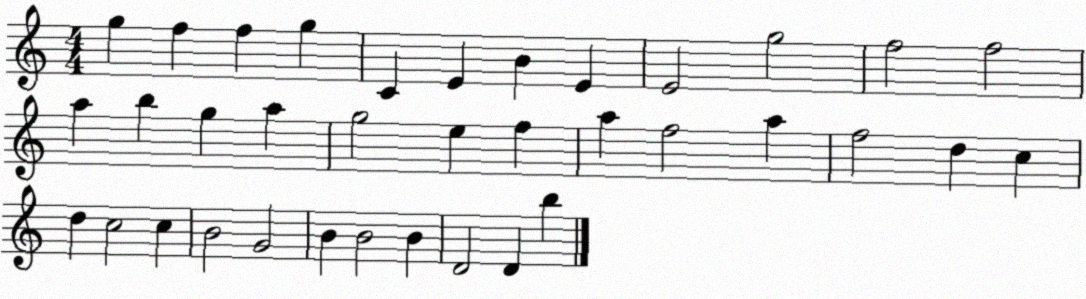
X:1
T:
M:4/4
L:1/8
K:C
g2 f2 f2 g2 | C2 E2 B2 E2 | E4 g4 | f4 f4 |
a2 b2 g2 a2 | g4 e2 f2 | a2 f4 a2 | f4 d2 c2 |
d2 c4 c2 | B4 G4 | B2 B4 B2 | D4 D2 b2 |]